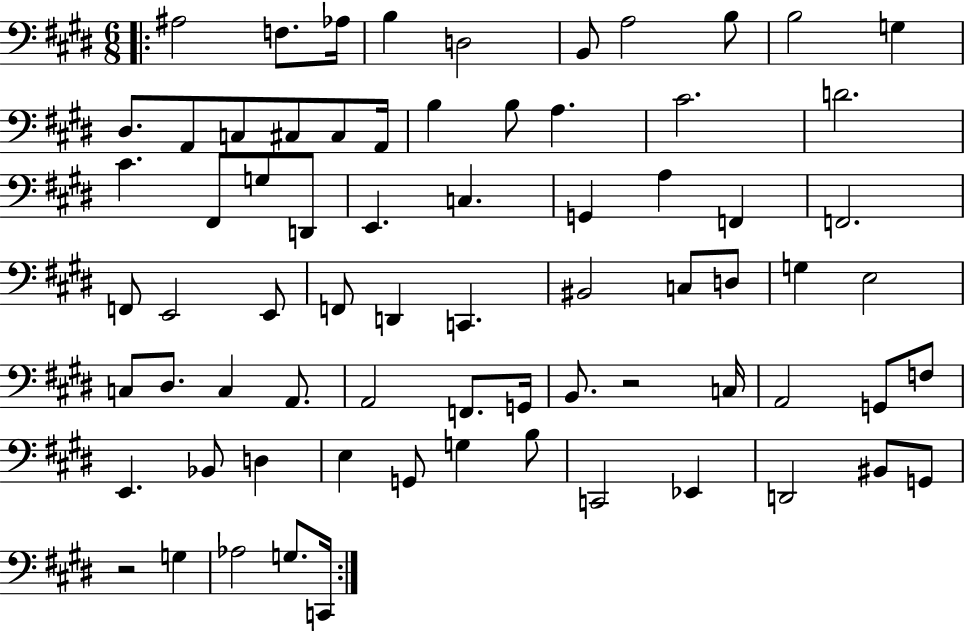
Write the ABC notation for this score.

X:1
T:
M:6/8
L:1/8
K:E clef=bass
|: ^A,4 =F,3/2 _A,/2 | B,2 =D,4 | B,, A,4 B, | B,4 =G,2 |
D,3/2 A,, =C, ^C, ^C, A,,/2 | B,2 B, A,3 | C6 | =D6 |
C3 F,, =G, =D,, | E,,3 =C,3 | =G,,2 A,2 =F,,2 | =F,,6 |
=F,, E,,4 E,, | =F,, =D,,2 =C,,3 | ^B,,4 =C, =D, | =G,2 E,4 |
=C, D,3/2 =C,2 A,,3/2 | A,,4 =F,,3/2 =G,,/2 | B,,3/2 z4 =C,/2 | A,,4 =G,, =F, |
E,,3 _B,, =D,2 | E,2 =G,, =G,2 B, | =C,,4 _E,,2 | =D,,4 ^B,, =G,, |
z4 =G,2 | _A,4 =G,3/2 =C,,/2 :|